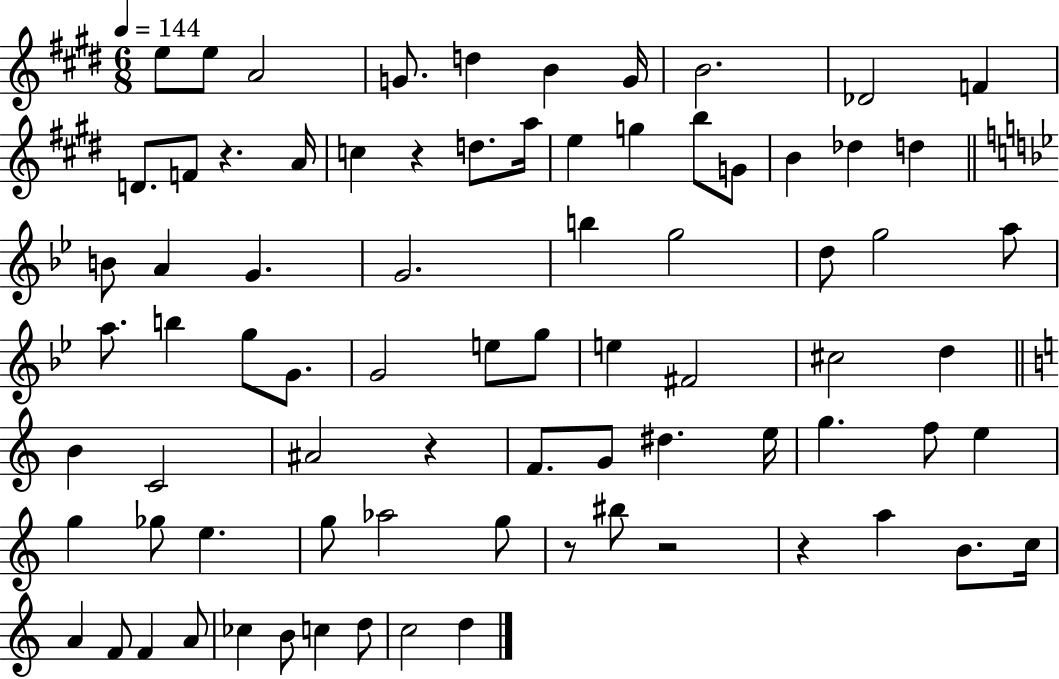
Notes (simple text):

E5/e E5/e A4/h G4/e. D5/q B4/q G4/s B4/h. Db4/h F4/q D4/e. F4/e R/q. A4/s C5/q R/q D5/e. A5/s E5/q G5/q B5/e G4/e B4/q Db5/q D5/q B4/e A4/q G4/q. G4/h. B5/q G5/h D5/e G5/h A5/e A5/e. B5/q G5/e G4/e. G4/h E5/e G5/e E5/q F#4/h C#5/h D5/q B4/q C4/h A#4/h R/q F4/e. G4/e D#5/q. E5/s G5/q. F5/e E5/q G5/q Gb5/e E5/q. G5/e Ab5/h G5/e R/e B#5/e R/h R/q A5/q B4/e. C5/s A4/q F4/e F4/q A4/e Cb5/q B4/e C5/q D5/e C5/h D5/q